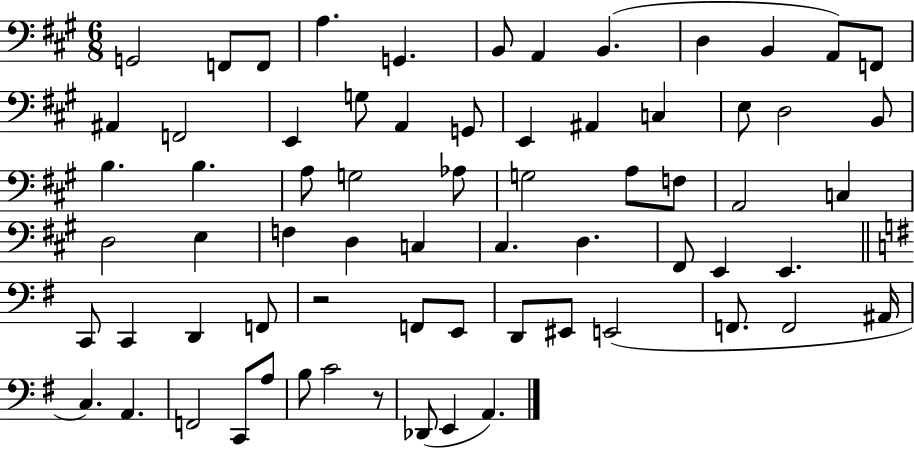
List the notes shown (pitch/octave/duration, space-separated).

G2/h F2/e F2/e A3/q. G2/q. B2/e A2/q B2/q. D3/q B2/q A2/e F2/e A#2/q F2/h E2/q G3/e A2/q G2/e E2/q A#2/q C3/q E3/e D3/h B2/e B3/q. B3/q. A3/e G3/h Ab3/e G3/h A3/e F3/e A2/h C3/q D3/h E3/q F3/q D3/q C3/q C#3/q. D3/q. F#2/e E2/q E2/q. C2/e C2/q D2/q F2/e R/h F2/e E2/e D2/e E#2/e E2/h F2/e. F2/h A#2/s C3/q. A2/q. F2/h C2/e A3/e B3/e C4/h R/e Db2/e E2/q A2/q.